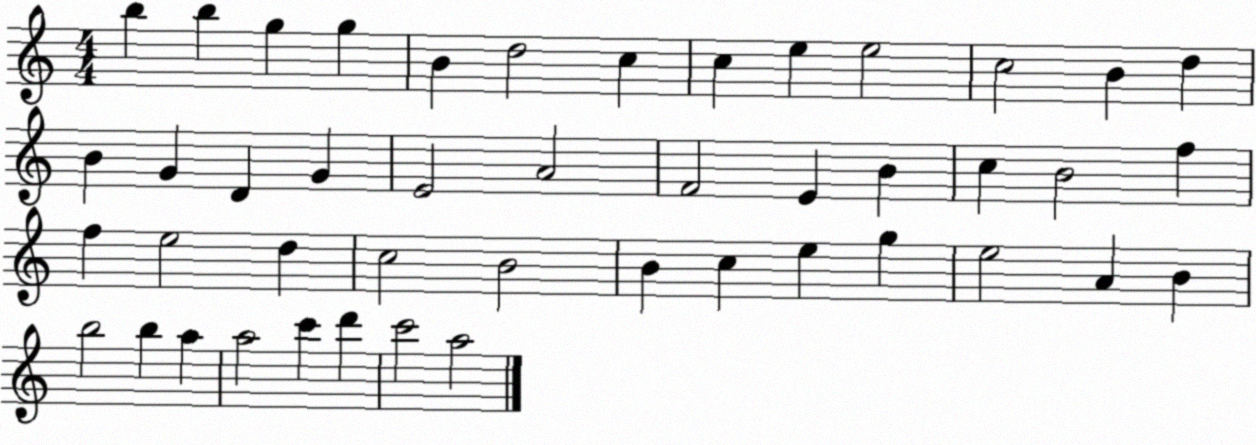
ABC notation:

X:1
T:
M:4/4
L:1/8
K:C
b2 b2 g2 g2 | B2 d4 c2 | c2 e2 e4 | c4 B2 d2 |
B2 G2 D2 G2 | E4 A4 | F4 E2 B2 | c2 B4 f2 |
f2 e4 d2 | c4 B4 | B2 c2 e2 g2 | e4 A2 B2 |
b4 b2 a2 | a4 c'2 d'2 | c'4 a4 |]